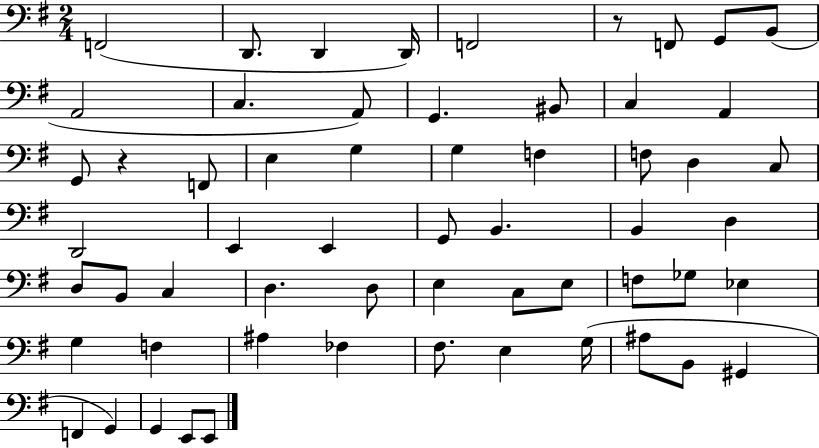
{
  \clef bass
  \numericTimeSignature
  \time 2/4
  \key g \major
  f,2( | d,8. d,4 d,16) | f,2 | r8 f,8 g,8 b,8( | \break a,2 | c4. a,8) | g,4. bis,8 | c4 a,4 | \break g,8 r4 f,8 | e4 g4 | g4 f4 | f8 d4 c8 | \break d,2 | e,4 e,4 | g,8 b,4. | b,4 d4 | \break d8 b,8 c4 | d4. d8 | e4 c8 e8 | f8 ges8 ees4 | \break g4 f4 | ais4 fes4 | fis8. e4 g16( | ais8 b,8 gis,4 | \break f,4 g,4) | g,4 e,8 e,8 | \bar "|."
}